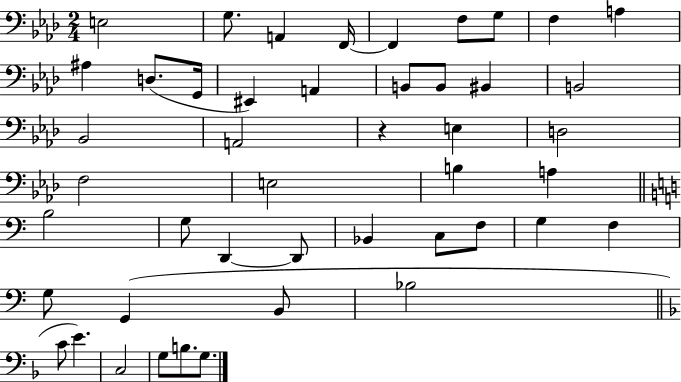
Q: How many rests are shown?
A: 1